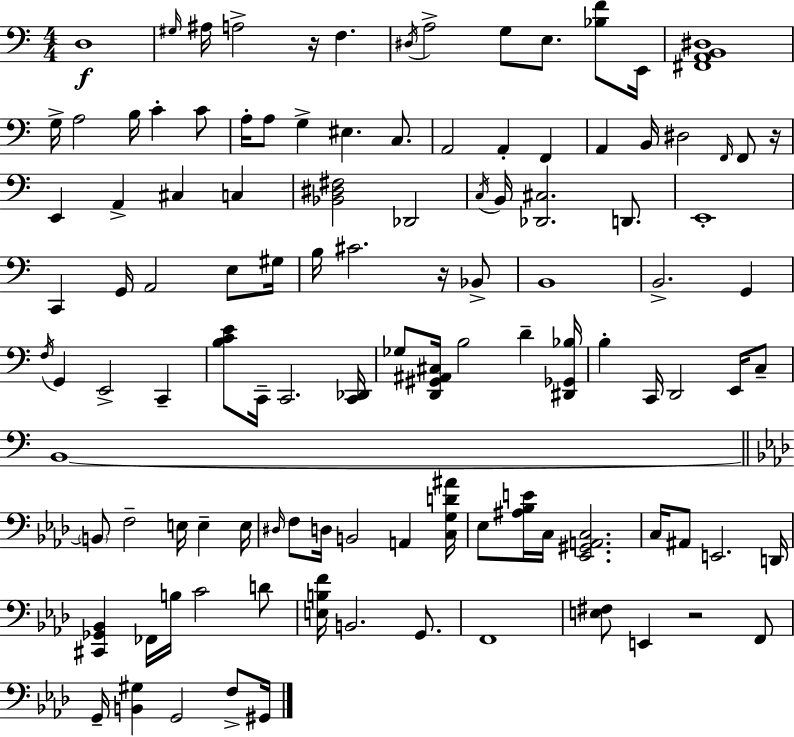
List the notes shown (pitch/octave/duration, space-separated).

D3/w {G#3/s} A#3/s A3/h R/s F3/q. {D#3/s} A3/h G3/e E3/e. [Bb3,F4]/e E2/s [F#2,A2,B2,D#3]/w G3/s A3/h B3/s C4/q C4/e A3/s A3/e G3/q E#3/q. C3/e. A2/h A2/q F2/q A2/q B2/s D#3/h {F2/s} F2/e R/s E2/q A2/q C#3/q C3/q [Bb2,D#3,F#3]/h Db2/h {C3/s} B2/s [Db2,C#3]/h. D2/e. E2/w C2/q G2/s A2/h E3/e G#3/s B3/s C#4/h. R/s Bb2/e B2/w B2/h. G2/q {F3/s} G2/q E2/h C2/q [B3,C4,E4]/e C2/s C2/h. [C2,Db2]/s Gb3/e [D2,G#2,A#2,C#3]/s B3/h D4/q [D#2,Gb2,Bb3]/s B3/q C2/s D2/h E2/s C3/e B2/w B2/e F3/h E3/s E3/q E3/s {D#3/s} F3/e D3/s B2/h A2/q [C3,G3,D4,A#4]/s Eb3/e [A#3,Bb3,E4]/s C3/s [Eb2,G#2,A2,C3]/h. C3/s A#2/e E2/h. D2/s [C#2,Gb2,Bb2]/q Fb2/s B3/s C4/h D4/e [E3,B3,F4]/s B2/h. G2/e. F2/w [E3,F#3]/e E2/q R/h F2/e G2/s [B2,G#3]/q G2/h F3/e G#2/s